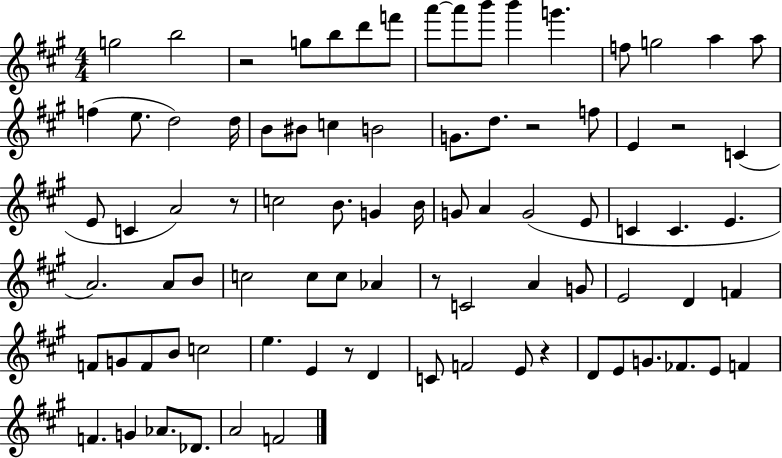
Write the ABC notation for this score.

X:1
T:
M:4/4
L:1/8
K:A
=g4 b4 | z4 =g b d' =f' | a'- a' b' b'2 =g'3 | =f =g4 a2 a |
(=f2 e3/2 d4) d/2 | B ^B =c2 =B4 | =G3/2 d3/2 z4 =f | E2 z4 (=C2 |
E =C2 A4) z | =c4 B3/2 =G2 B/2 | =G A2 (=G4 E | =C2 =C3 E3 |
A6) A B | =c4 =c =c _A2 | z =C4 A2 =G | E4 D2 =F2 |
=F =G =F B =c4 | e3 E2 z D2 | =C =F4 E z2 | D E =G3/2 _F3/2 E =F2 |
=F3 =G2 _A3/2 _D3/2 | A4 =F4 |]